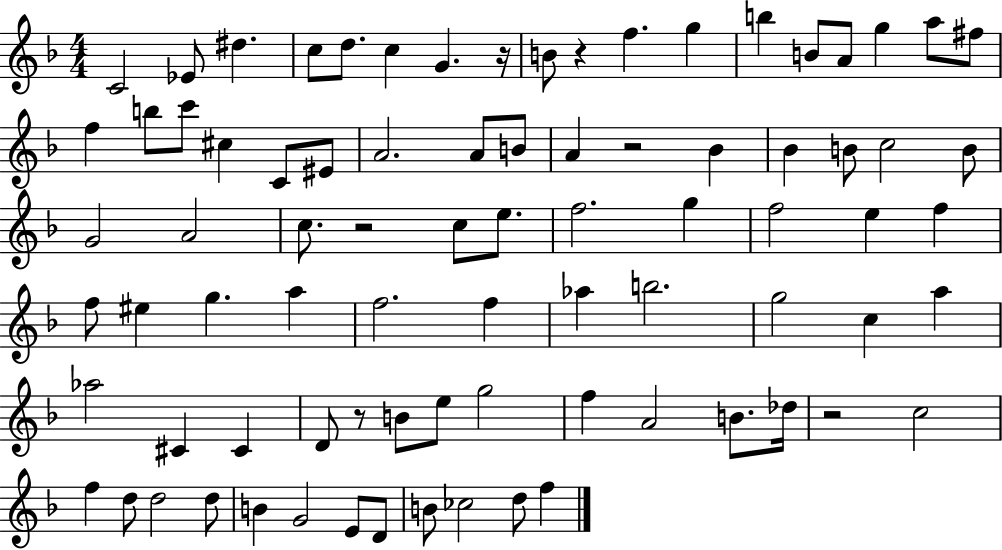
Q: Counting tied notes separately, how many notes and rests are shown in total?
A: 82